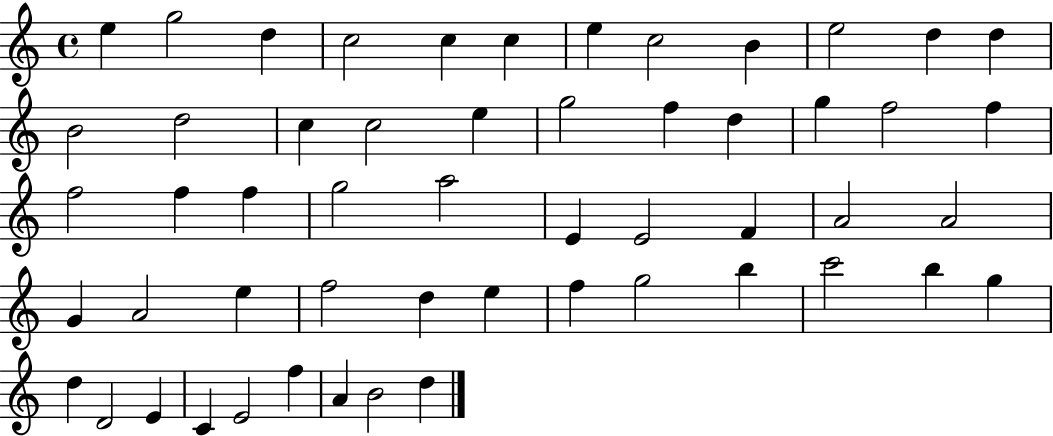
{
  \clef treble
  \time 4/4
  \defaultTimeSignature
  \key c \major
  e''4 g''2 d''4 | c''2 c''4 c''4 | e''4 c''2 b'4 | e''2 d''4 d''4 | \break b'2 d''2 | c''4 c''2 e''4 | g''2 f''4 d''4 | g''4 f''2 f''4 | \break f''2 f''4 f''4 | g''2 a''2 | e'4 e'2 f'4 | a'2 a'2 | \break g'4 a'2 e''4 | f''2 d''4 e''4 | f''4 g''2 b''4 | c'''2 b''4 g''4 | \break d''4 d'2 e'4 | c'4 e'2 f''4 | a'4 b'2 d''4 | \bar "|."
}